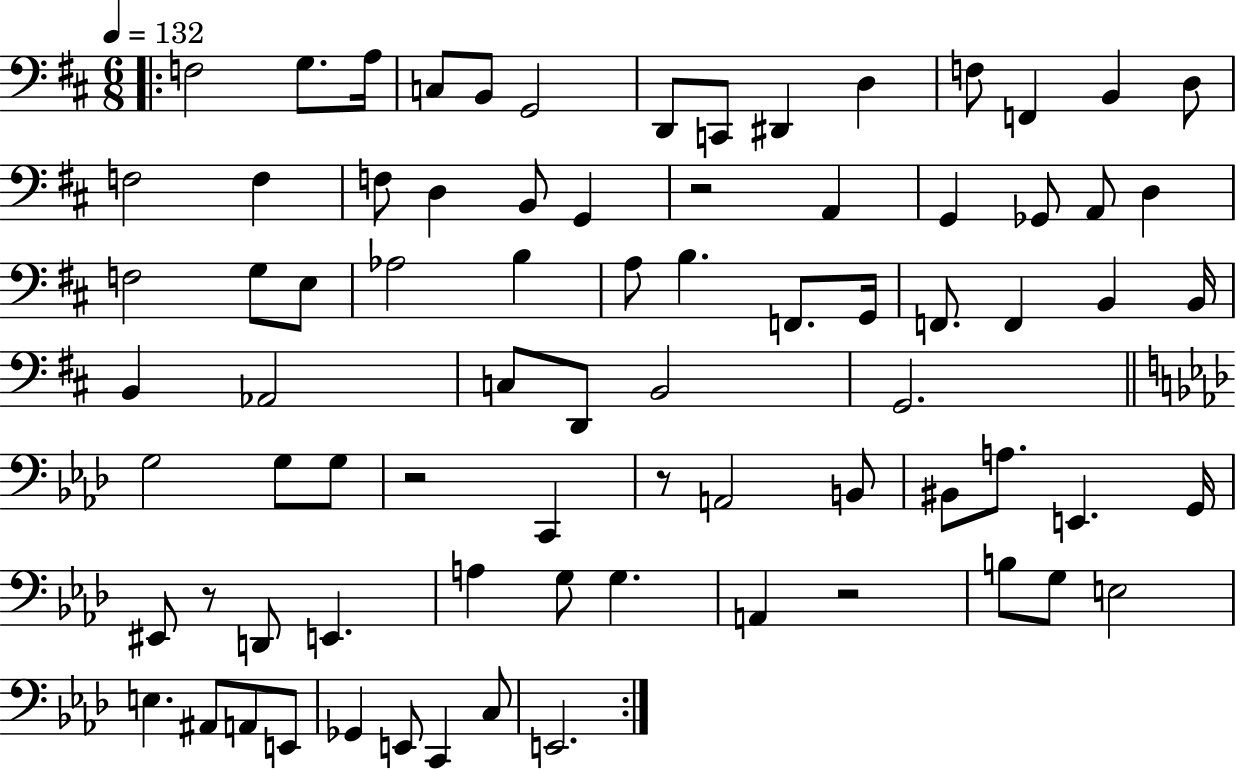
F3/h G3/e. A3/s C3/e B2/e G2/h D2/e C2/e D#2/q D3/q F3/e F2/q B2/q D3/e F3/h F3/q F3/e D3/q B2/e G2/q R/h A2/q G2/q Gb2/e A2/e D3/q F3/h G3/e E3/e Ab3/h B3/q A3/e B3/q. F2/e. G2/s F2/e. F2/q B2/q B2/s B2/q Ab2/h C3/e D2/e B2/h G2/h. G3/h G3/e G3/e R/h C2/q R/e A2/h B2/e B#2/e A3/e. E2/q. G2/s E#2/e R/e D2/e E2/q. A3/q G3/e G3/q. A2/q R/h B3/e G3/e E3/h E3/q. A#2/e A2/e E2/e Gb2/q E2/e C2/q C3/e E2/h.